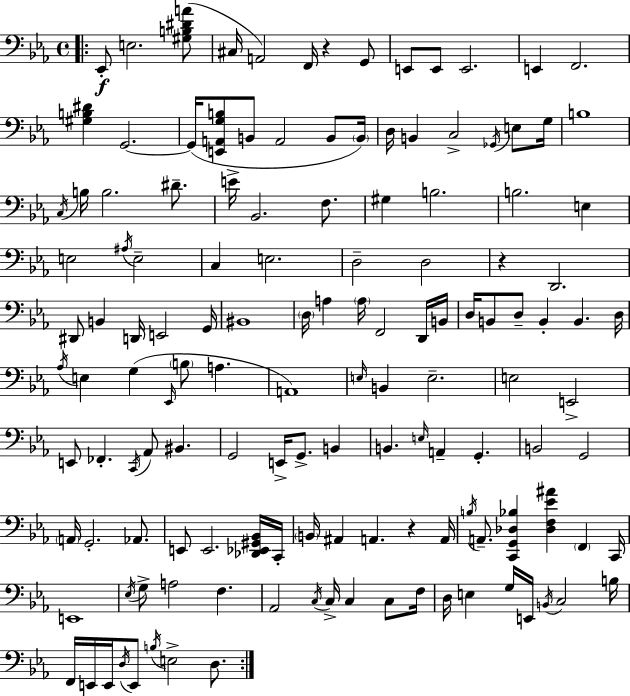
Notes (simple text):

Eb2/e E3/h. [G#3,B3,D#4,A4]/e C#3/s A2/h F2/s R/q G2/e E2/e E2/e E2/h. E2/q F2/h. [G#3,B3,D#4]/q G2/h. G2/s [E2,A2,G3,B3]/e B2/e A2/h B2/e B2/s D3/s B2/q C3/h {Gb2/s} E3/e G3/s B3/w {C3/s} B3/s B3/h. D#4/e. E4/s Bb2/h. F3/e. G#3/q B3/h. B3/h. E3/q E3/h {A#3/s} E3/h C3/q E3/h. D3/h D3/h R/q D2/h. D#2/e B2/q D2/s E2/h G2/s B#2/w D3/s A3/q A3/s F2/h D2/s B2/s D3/s B2/e D3/e B2/q B2/q. D3/s {Ab3/s} E3/q G3/q {Eb2/s} B3/e A3/q. A2/w {E3/s} B2/q E3/h. E3/h E2/h E2/e Fb2/q. {C2/s} Ab2/e B#2/q. G2/h E2/s G2/e. B2/q B2/q. {E3/s} A2/q G2/q. B2/h G2/h A2/s G2/h. Ab2/e. E2/e E2/h. [Db2,Eb2,G#2,Bb2]/s C2/s B2/s A#2/q A2/q. R/q A2/s {B3/s} A2/e. [C2,G2,Db3,Bb3]/q [Db3,F3,Eb4,A#4]/q F2/q C2/s E2/w {Eb3/s} G3/e A3/h F3/q. Ab2/h {C3/s} C3/s C3/q C3/e F3/s D3/s E3/q G3/s E2/s {B2/s} C3/h B3/s F2/s E2/s E2/s {D3/s} E2/e {B3/s} E3/h D3/e.